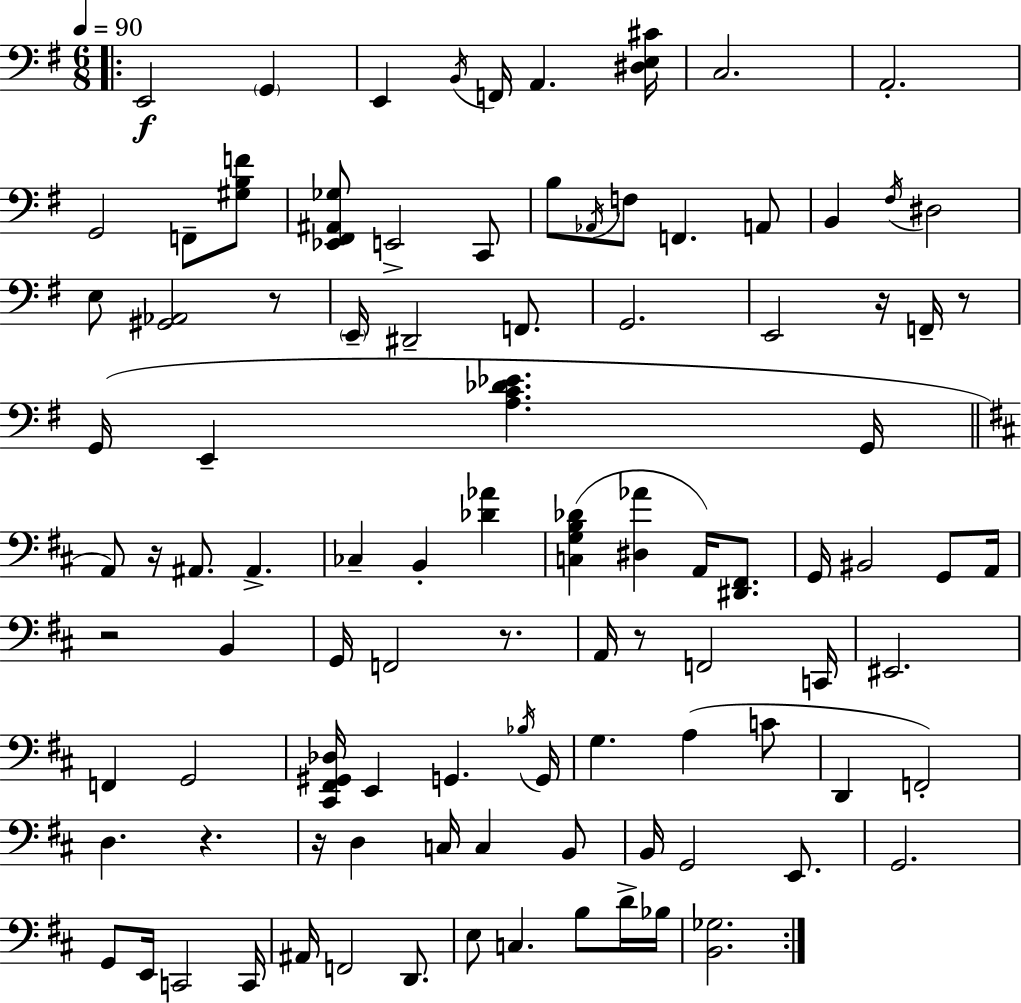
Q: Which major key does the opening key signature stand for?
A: G major